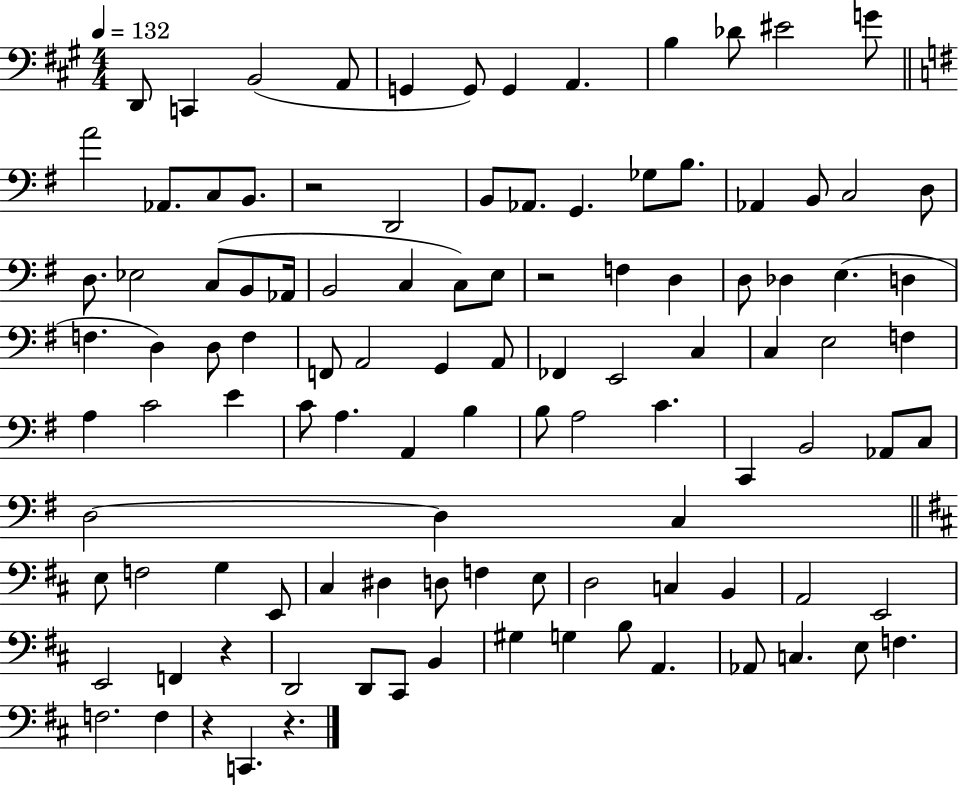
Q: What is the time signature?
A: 4/4